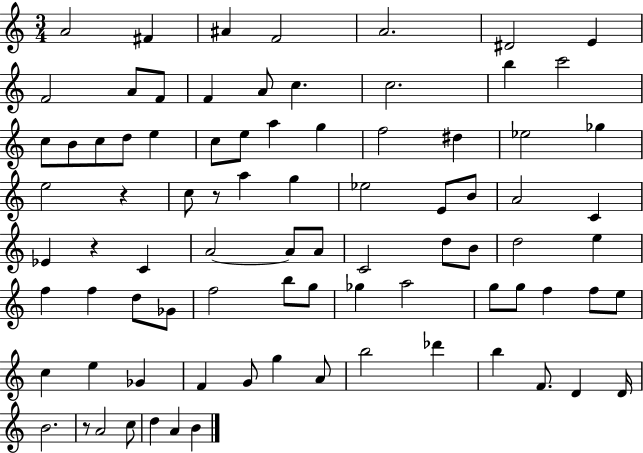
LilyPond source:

{
  \clef treble
  \numericTimeSignature
  \time 3/4
  \key c \major
  a'2 fis'4 | ais'4 f'2 | a'2. | dis'2 e'4 | \break f'2 a'8 f'8 | f'4 a'8 c''4. | c''2. | b''4 c'''2 | \break c''8 b'8 c''8 d''8 e''4 | c''8 e''8 a''4 g''4 | f''2 dis''4 | ees''2 ges''4 | \break e''2 r4 | c''8 r8 a''4 g''4 | ees''2 e'8 b'8 | a'2 c'4 | \break ees'4 r4 c'4 | a'2~ a'8 a'8 | c'2 d''8 b'8 | d''2 e''4 | \break f''4 f''4 d''8 ges'8 | f''2 b''8 g''8 | ges''4 a''2 | g''8 g''8 f''4 f''8 e''8 | \break c''4 e''4 ges'4 | f'4 g'8 g''4 a'8 | b''2 des'''4 | b''4 f'8. d'4 d'16 | \break b'2. | r8 a'2 c''8 | d''4 a'4 b'4 | \bar "|."
}